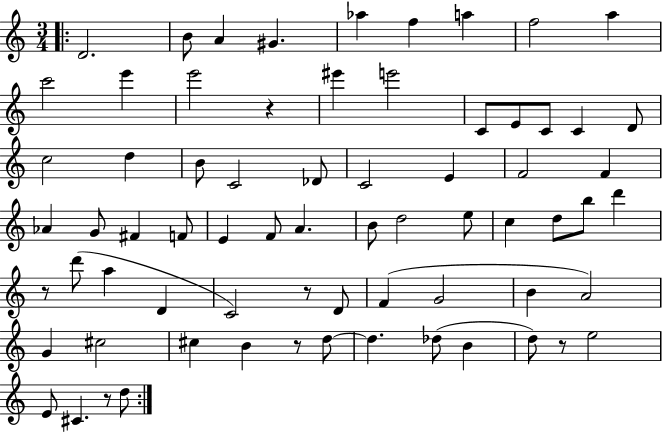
{
  \clef treble
  \numericTimeSignature
  \time 3/4
  \key c \major
  \repeat volta 2 { \bar ".|:" d'2. | b'8 a'4 gis'4. | aes''4 f''4 a''4 | f''2 a''4 | \break c'''2 e'''4 | e'''2 r4 | eis'''4 e'''2 | c'8 e'8 c'8 c'4 d'8 | \break c''2 d''4 | b'8 c'2 des'8 | c'2 e'4 | f'2 f'4 | \break aes'4 g'8 fis'4 f'8 | e'4 f'8 a'4. | b'8 d''2 e''8 | c''4 d''8 b''8 d'''4 | \break r8 d'''8( a''4 d'4 | c'2) r8 d'8 | f'4( g'2 | b'4 a'2) | \break g'4 cis''2 | cis''4 b'4 r8 d''8~ | d''4. des''8( b'4 | d''8) r8 e''2 | \break e'8 cis'4. r8 d''8 | }
}